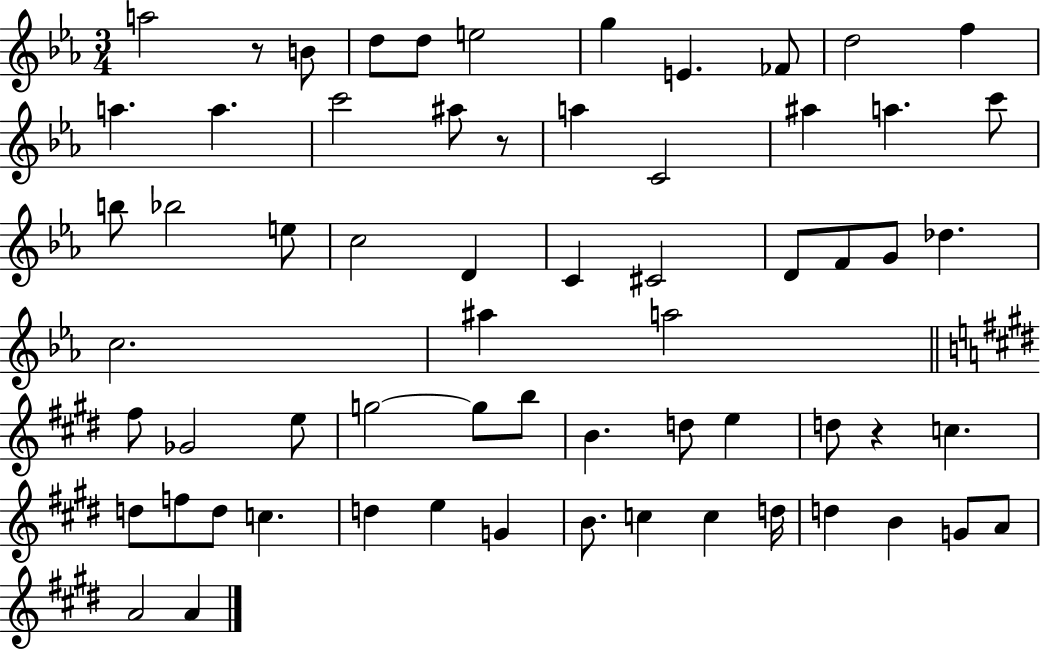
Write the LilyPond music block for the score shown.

{
  \clef treble
  \numericTimeSignature
  \time 3/4
  \key ees \major
  a''2 r8 b'8 | d''8 d''8 e''2 | g''4 e'4. fes'8 | d''2 f''4 | \break a''4. a''4. | c'''2 ais''8 r8 | a''4 c'2 | ais''4 a''4. c'''8 | \break b''8 bes''2 e''8 | c''2 d'4 | c'4 cis'2 | d'8 f'8 g'8 des''4. | \break c''2. | ais''4 a''2 | \bar "||" \break \key e \major fis''8 ges'2 e''8 | g''2~ g''8 b''8 | b'4. d''8 e''4 | d''8 r4 c''4. | \break d''8 f''8 d''8 c''4. | d''4 e''4 g'4 | b'8. c''4 c''4 d''16 | d''4 b'4 g'8 a'8 | \break a'2 a'4 | \bar "|."
}